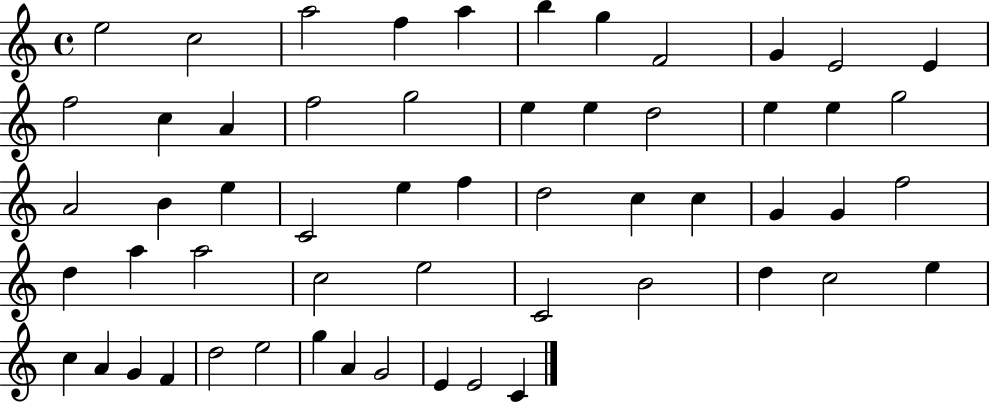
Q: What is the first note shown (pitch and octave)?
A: E5